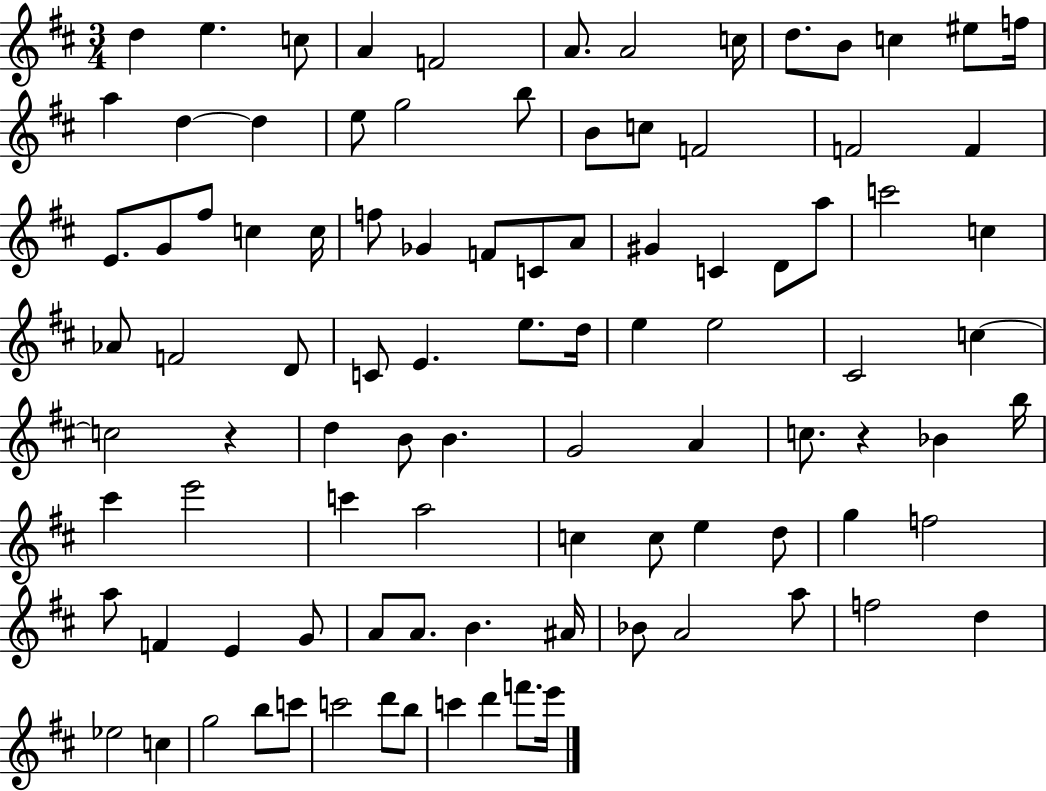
D5/q E5/q. C5/e A4/q F4/h A4/e. A4/h C5/s D5/e. B4/e C5/q E#5/e F5/s A5/q D5/q D5/q E5/e G5/h B5/e B4/e C5/e F4/h F4/h F4/q E4/e. G4/e F#5/e C5/q C5/s F5/e Gb4/q F4/e C4/e A4/e G#4/q C4/q D4/e A5/e C6/h C5/q Ab4/e F4/h D4/e C4/e E4/q. E5/e. D5/s E5/q E5/h C#4/h C5/q C5/h R/q D5/q B4/e B4/q. G4/h A4/q C5/e. R/q Bb4/q B5/s C#6/q E6/h C6/q A5/h C5/q C5/e E5/q D5/e G5/q F5/h A5/e F4/q E4/q G4/e A4/e A4/e. B4/q. A#4/s Bb4/e A4/h A5/e F5/h D5/q Eb5/h C5/q G5/h B5/e C6/e C6/h D6/e B5/e C6/q D6/q F6/e. E6/s